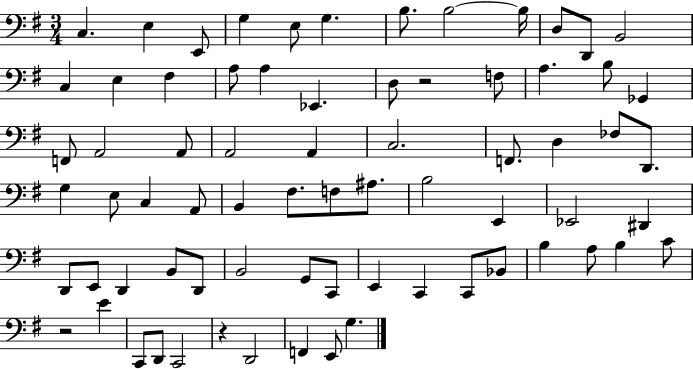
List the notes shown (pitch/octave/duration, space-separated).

C3/q. E3/q E2/e G3/q E3/e G3/q. B3/e. B3/h B3/s D3/e D2/e B2/h C3/q E3/q F#3/q A3/e A3/q Eb2/q. D3/e R/h F3/e A3/q. B3/e Gb2/q F2/e A2/h A2/e A2/h A2/q C3/h. F2/e. D3/q Fb3/e D2/e. G3/q E3/e C3/q A2/e B2/q F#3/e. F3/e A#3/e. B3/h E2/q Eb2/h D#2/q D2/e E2/e D2/q B2/e D2/e B2/h G2/e C2/e E2/q C2/q C2/e Bb2/e B3/q A3/e B3/q C4/e R/h E4/q C2/e D2/e C2/h R/q D2/h F2/q E2/e G3/q.